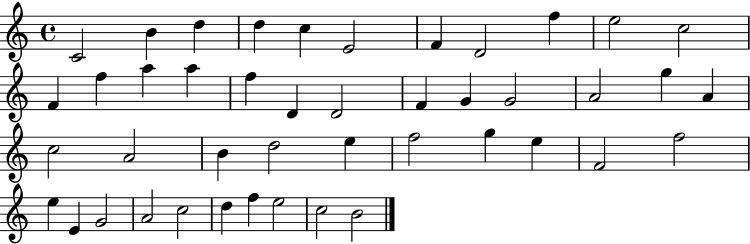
C4/h B4/q D5/q D5/q C5/q E4/h F4/q D4/h F5/q E5/h C5/h F4/q F5/q A5/q A5/q F5/q D4/q D4/h F4/q G4/q G4/h A4/h G5/q A4/q C5/h A4/h B4/q D5/h E5/q F5/h G5/q E5/q F4/h F5/h E5/q E4/q G4/h A4/h C5/h D5/q F5/q E5/h C5/h B4/h